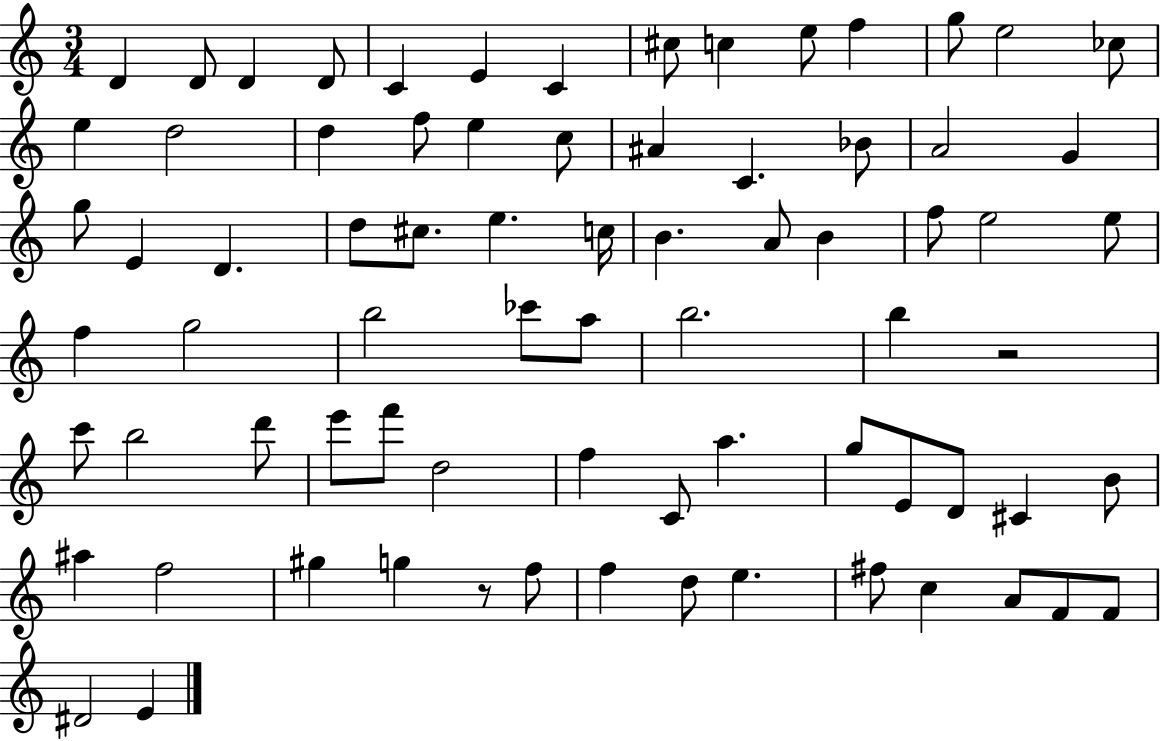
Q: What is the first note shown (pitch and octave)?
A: D4